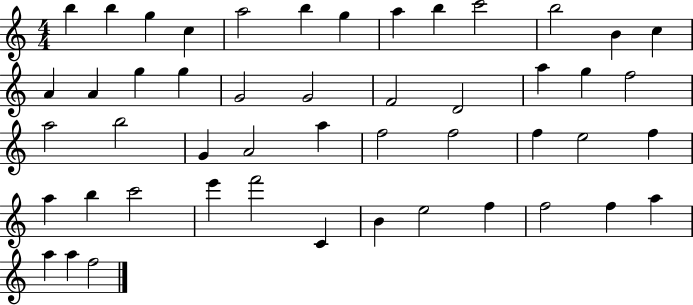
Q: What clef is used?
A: treble